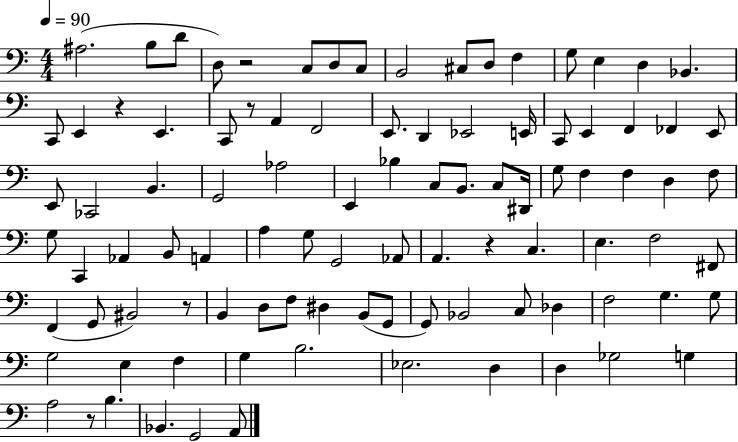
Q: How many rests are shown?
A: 6